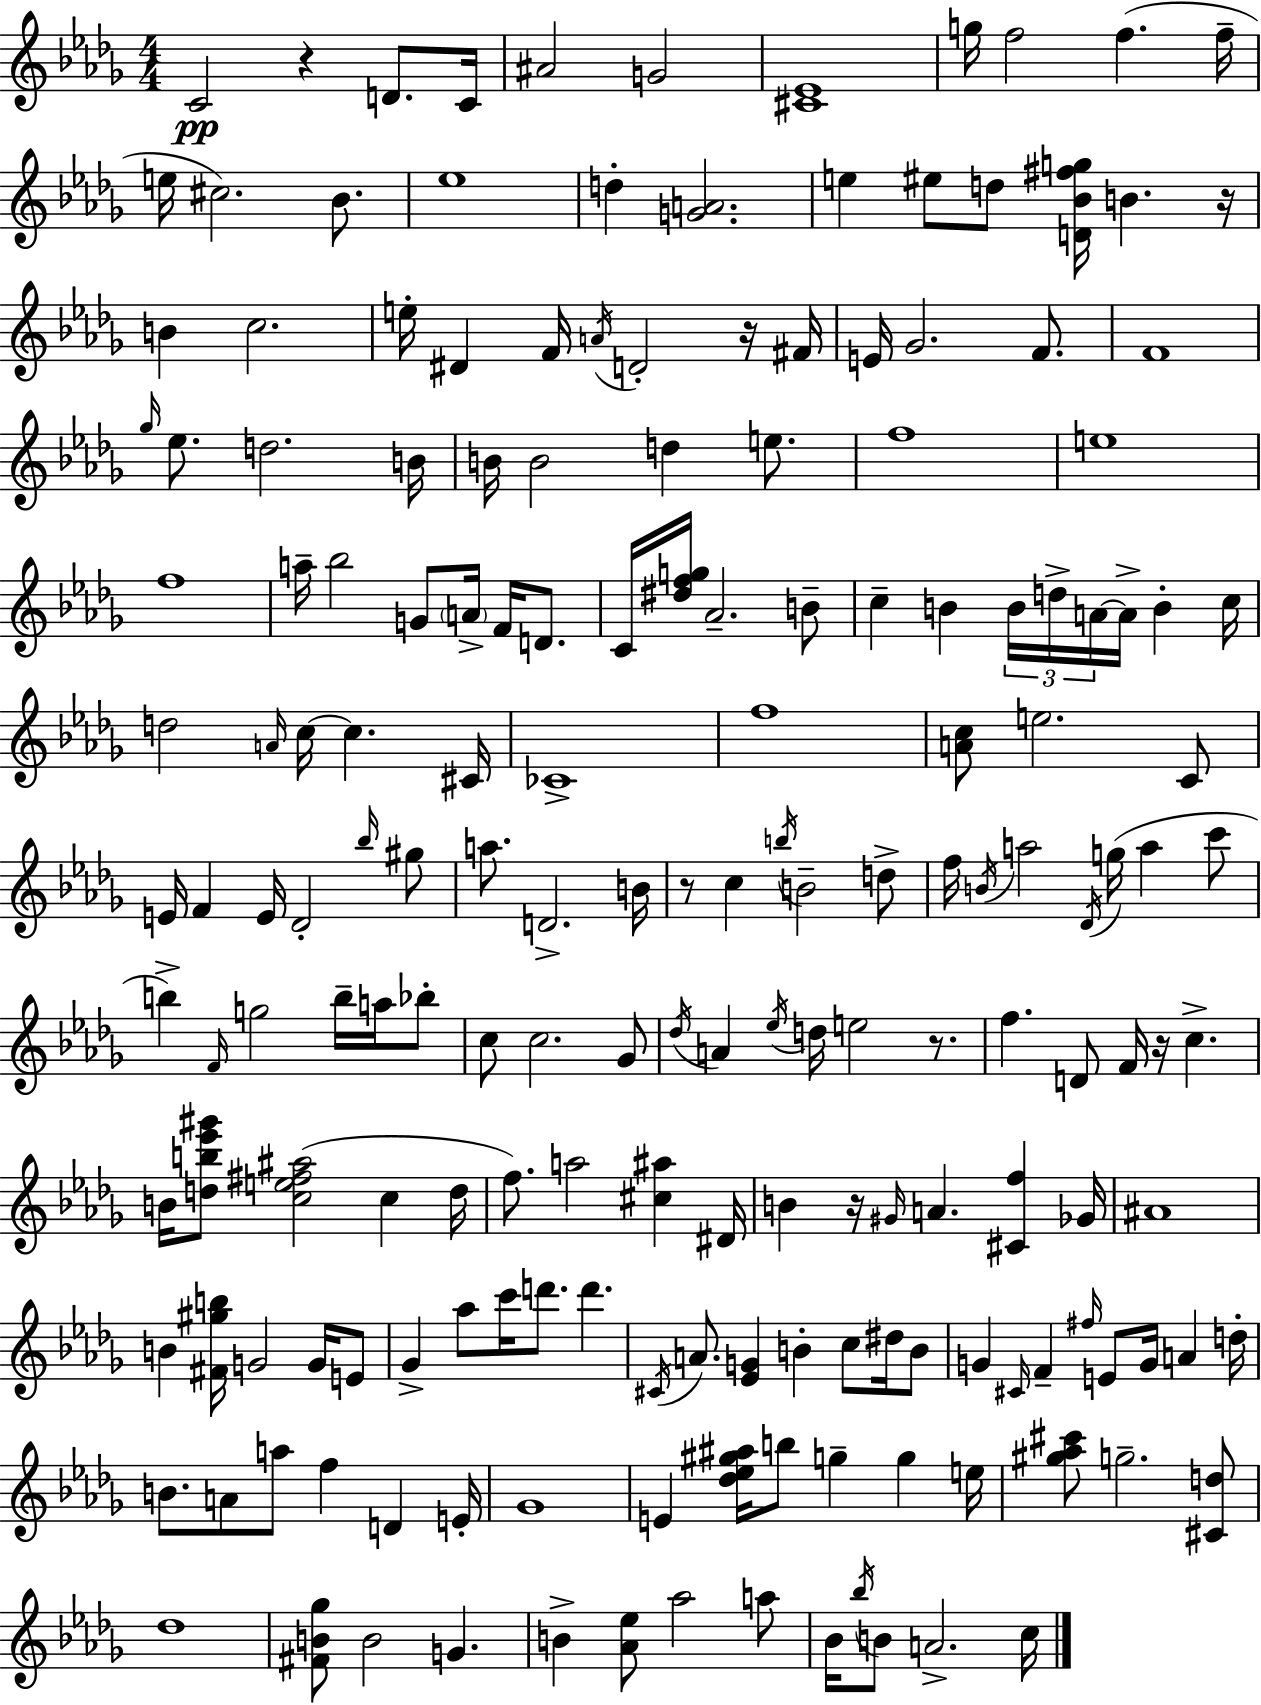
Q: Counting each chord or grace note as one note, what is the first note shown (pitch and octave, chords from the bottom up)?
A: C4